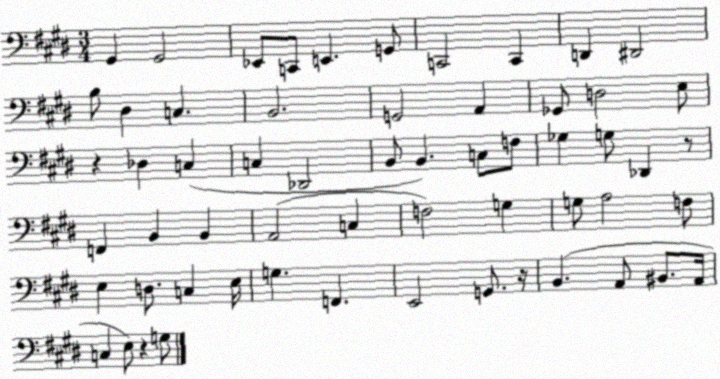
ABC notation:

X:1
T:
M:3/4
L:1/8
K:E clef=bass
G,,2 G,,4 | _E,, =C,, =E,,3 =G,, | =C,,4 =C,,2 | =D,,2 ^D,,4 |
B, D,2 =C,3 | B,,6 | =G,,4 A,,2 | _G,, =D,4 E, |
z2 _D,2 (=C,2 | =C,2 _D,,4 | B,, B,,3) =C, =F, | _G,2 =G, _D,,2 z |
=F,,2 B,,2 B,,2 | (A,,4 =C,2 | =F,4) =G,2 | =G, A,4 =F, |
E,2 =D,3/2 =C,2 E,/2 | =G,3 =F,,3 | E,,4 =G,,3/2 z/2 | (B,,3 A,, ^B,,3/2 A,,/2 |
=C,2 E,) z2 =G, |]